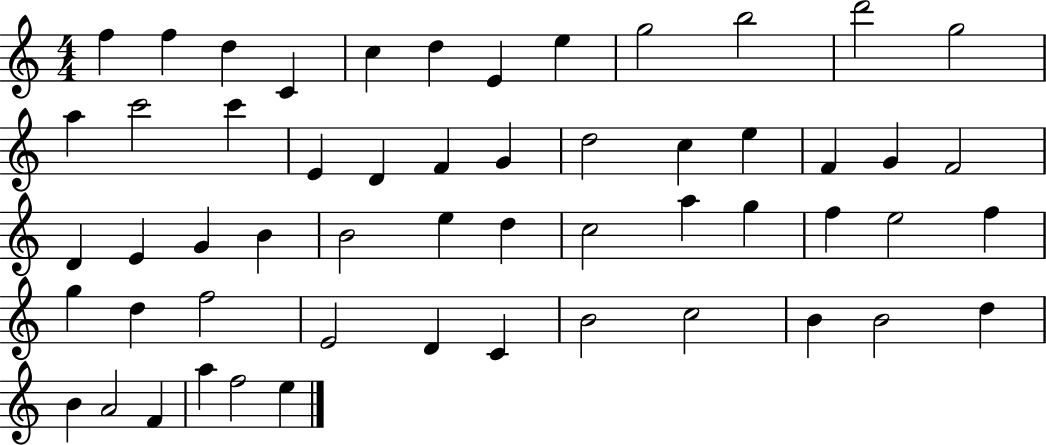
{
  \clef treble
  \numericTimeSignature
  \time 4/4
  \key c \major
  f''4 f''4 d''4 c'4 | c''4 d''4 e'4 e''4 | g''2 b''2 | d'''2 g''2 | \break a''4 c'''2 c'''4 | e'4 d'4 f'4 g'4 | d''2 c''4 e''4 | f'4 g'4 f'2 | \break d'4 e'4 g'4 b'4 | b'2 e''4 d''4 | c''2 a''4 g''4 | f''4 e''2 f''4 | \break g''4 d''4 f''2 | e'2 d'4 c'4 | b'2 c''2 | b'4 b'2 d''4 | \break b'4 a'2 f'4 | a''4 f''2 e''4 | \bar "|."
}